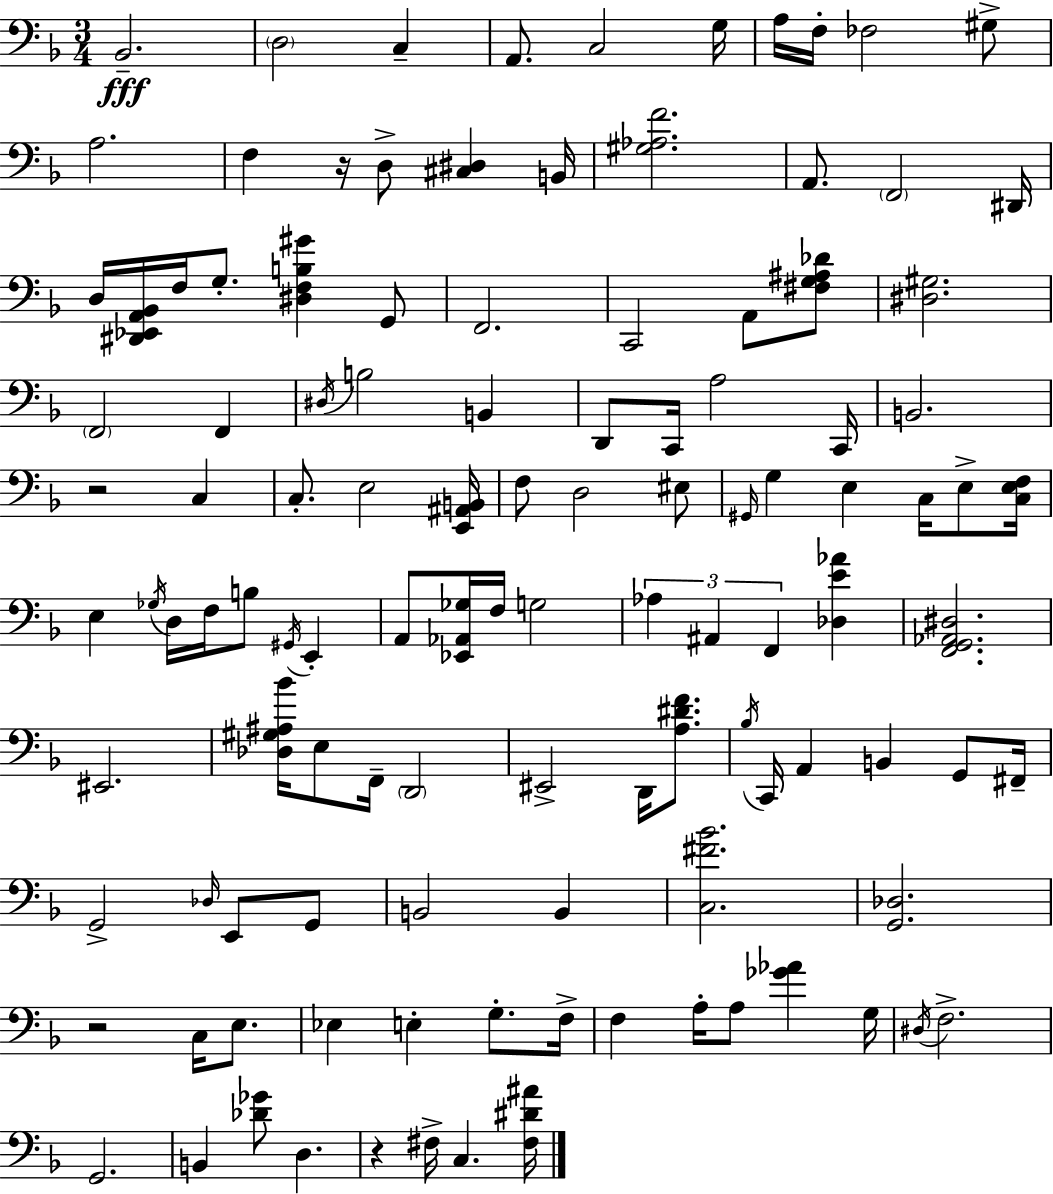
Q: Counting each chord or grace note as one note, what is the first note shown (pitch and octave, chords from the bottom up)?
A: Bb2